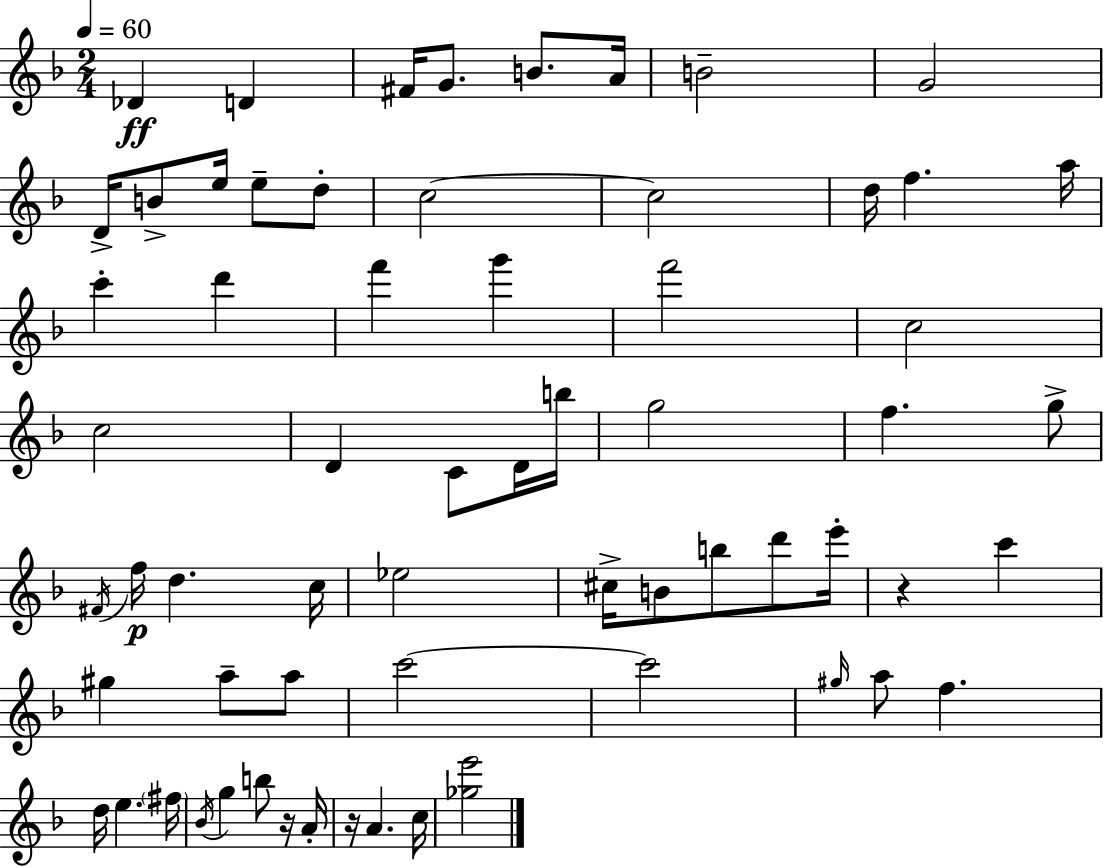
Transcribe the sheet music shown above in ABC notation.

X:1
T:
M:2/4
L:1/8
Q:1/4=60
K:F
!ff!_D2 =D2 | ^F/2 G3/2 =B3/2 A/2 | !tenuto!=B4 | G4 |
!accent!D/2 !accent!=B e/2 !tenuto!e .d | c4- | c4 | d/2 f3 a/2 |
.c'2 d'2 | f'2 g'2 | f'4 | c4 |
c4 | D2 C D/2 =b/2 | g4 | f3 !accent!g |
{/^F/2} !p!=f/2 d3 c/2 | _e4 | !accent!^c/2 =B =b d' .e'/2 | z2 c'2 |
^g2 !tenuto!a a | c'4- | c'4 | {^g/2} a f3 |
d/2 e3 ^f/2 | {/B/2} g2 =b z/2 .A/2 | z/2 A3 c/2 | [_ge']4 |]